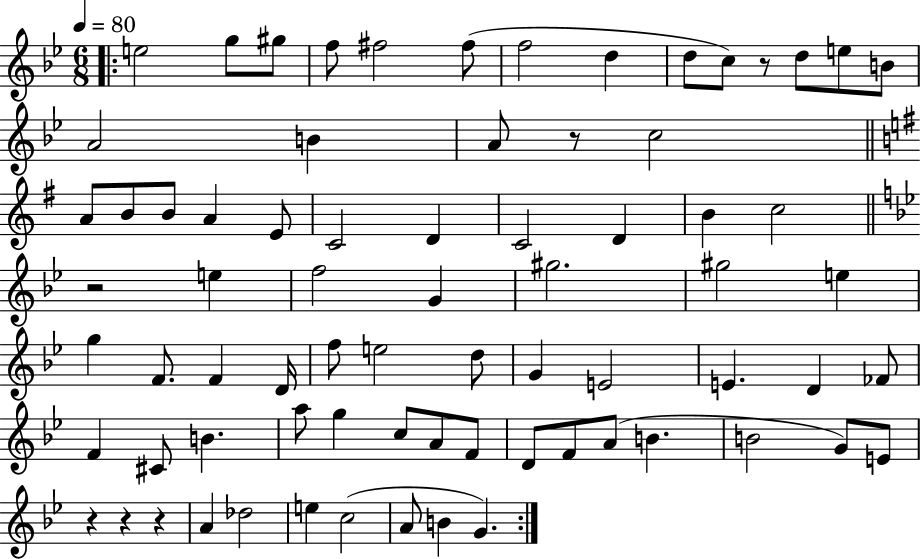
{
  \clef treble
  \numericTimeSignature
  \time 6/8
  \key bes \major
  \tempo 4 = 80
  \repeat volta 2 { \bar ".|:" e''2 g''8 gis''8 | f''8 fis''2 fis''8( | f''2 d''4 | d''8 c''8) r8 d''8 e''8 b'8 | \break a'2 b'4 | a'8 r8 c''2 | \bar "||" \break \key g \major a'8 b'8 b'8 a'4 e'8 | c'2 d'4 | c'2 d'4 | b'4 c''2 | \break \bar "||" \break \key bes \major r2 e''4 | f''2 g'4 | gis''2. | gis''2 e''4 | \break g''4 f'8. f'4 d'16 | f''8 e''2 d''8 | g'4 e'2 | e'4. d'4 fes'8 | \break f'4 cis'8 b'4. | a''8 g''4 c''8 a'8 f'8 | d'8 f'8 a'8( b'4. | b'2 g'8) e'8 | \break r4 r4 r4 | a'4 des''2 | e''4 c''2( | a'8 b'4 g'4.) | \break }
}